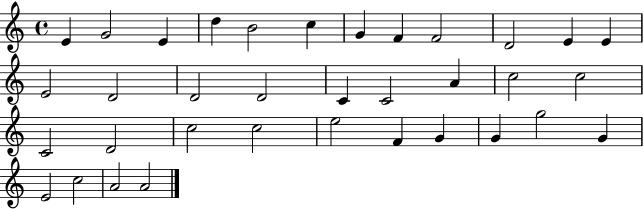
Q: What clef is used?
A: treble